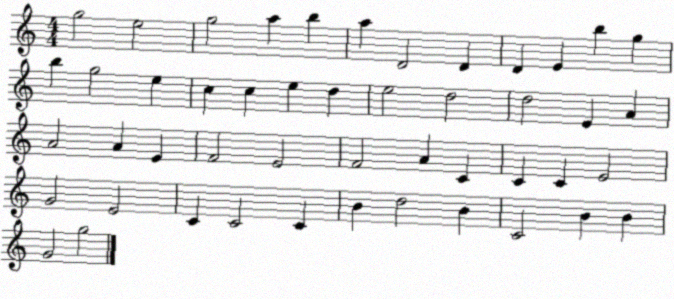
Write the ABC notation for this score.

X:1
T:
M:4/4
L:1/8
K:C
g4 e4 | g4 a2 b2 | a2 D4 D2 | D2 E2 b2 g2 |
b2 g4 e2 | c2 c2 e2 d2 | e4 d4 | d4 E2 A2 |
A4 A2 E2 | F4 E4 | F4 A2 C2 | C2 C2 E4 |
G4 E4 | C2 C4 C2 | B2 d4 B2 | C4 B2 B2 |
G4 g4 |]